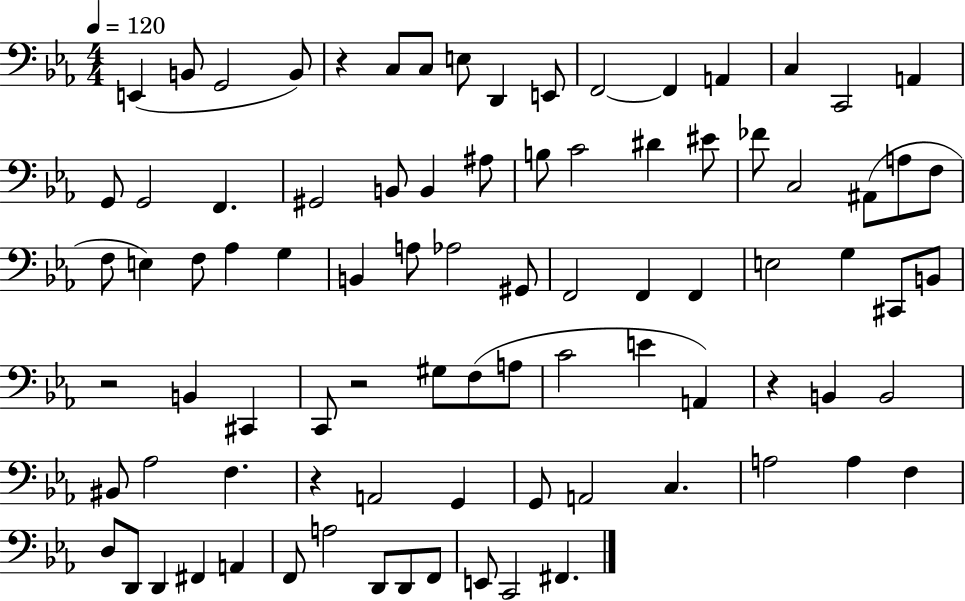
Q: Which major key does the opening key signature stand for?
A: Eb major